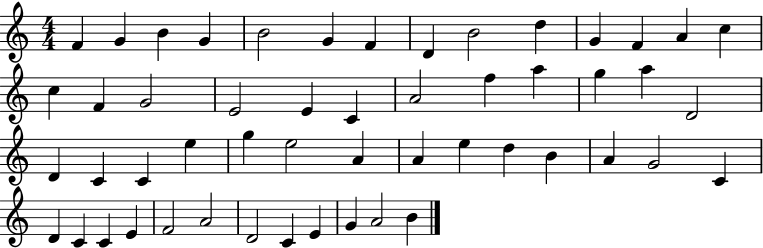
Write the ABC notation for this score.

X:1
T:
M:4/4
L:1/8
K:C
F2 G2 B2 G2 | B4 G2 F2 | D2 B4 d2 | G2 F2 A2 c2 |
c2 F2 G4 | E4 E2 C2 | A4 f2 a2 | g2 a2 D4 |
D2 C2 C2 e2 | g2 e4 A2 | A2 e2 d2 B2 | A2 G4 C2 |
D2 C2 C2 E2 | F4 A4 | D4 C2 E2 | G2 A4 B2 |]